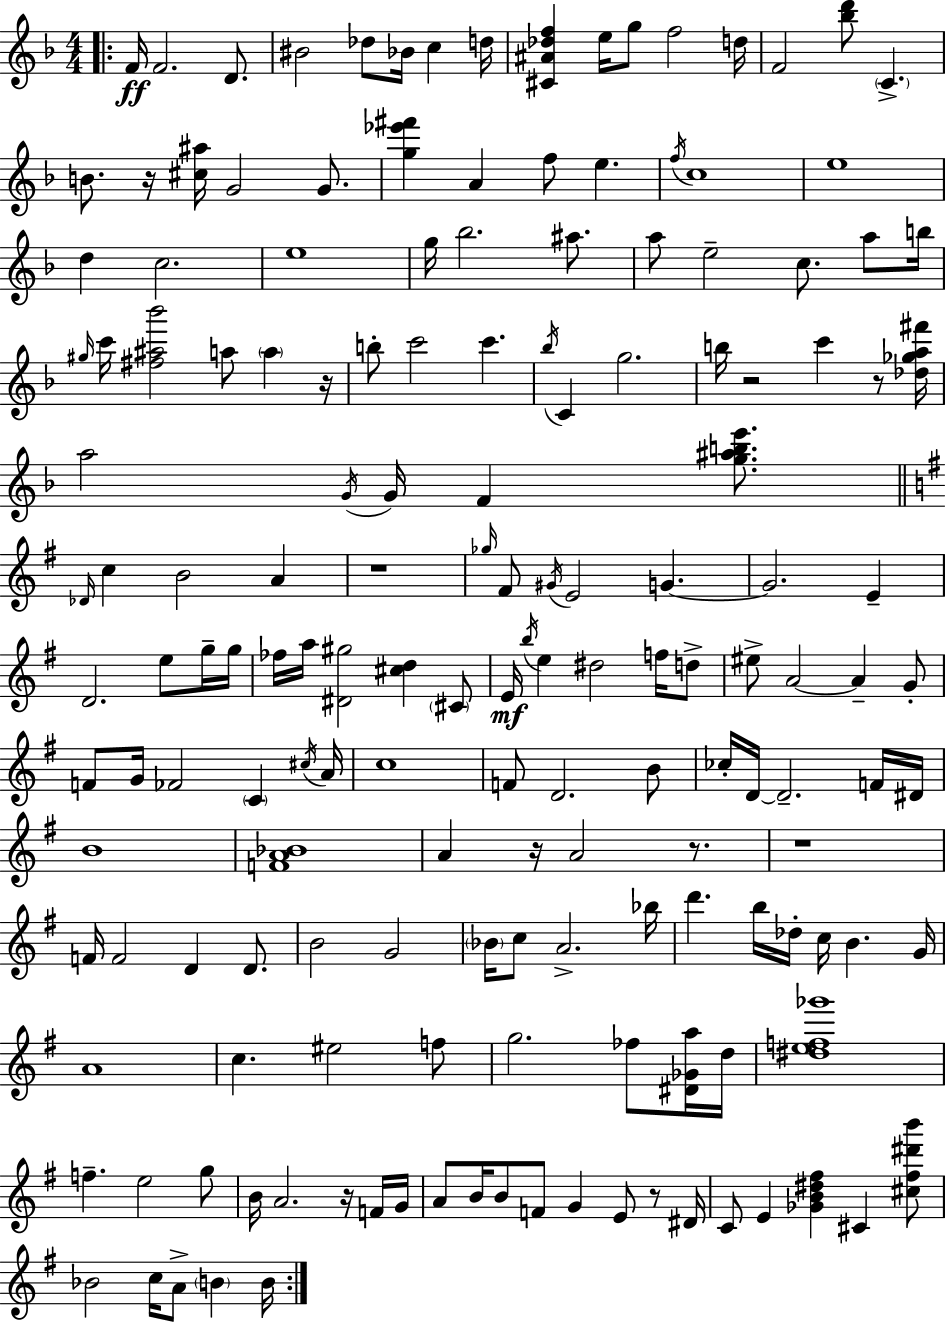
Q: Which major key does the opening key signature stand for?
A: F major